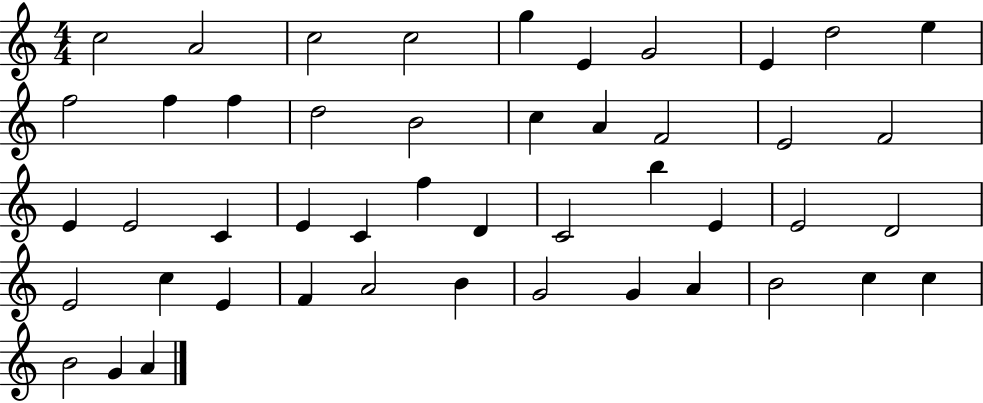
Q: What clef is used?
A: treble